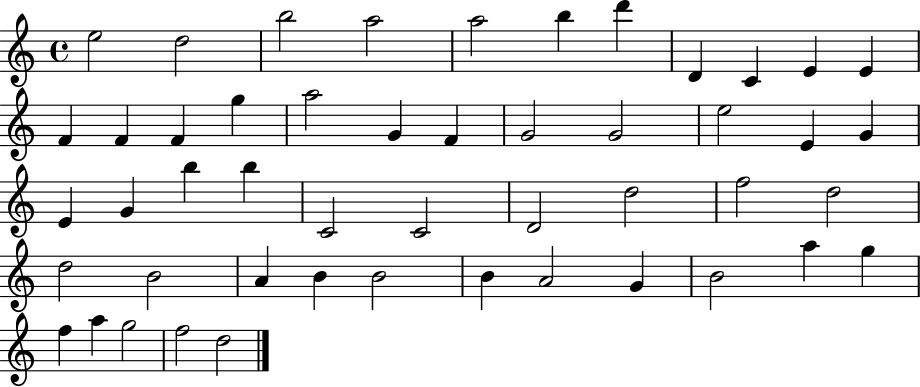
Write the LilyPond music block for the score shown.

{
  \clef treble
  \time 4/4
  \defaultTimeSignature
  \key c \major
  e''2 d''2 | b''2 a''2 | a''2 b''4 d'''4 | d'4 c'4 e'4 e'4 | \break f'4 f'4 f'4 g''4 | a''2 g'4 f'4 | g'2 g'2 | e''2 e'4 g'4 | \break e'4 g'4 b''4 b''4 | c'2 c'2 | d'2 d''2 | f''2 d''2 | \break d''2 b'2 | a'4 b'4 b'2 | b'4 a'2 g'4 | b'2 a''4 g''4 | \break f''4 a''4 g''2 | f''2 d''2 | \bar "|."
}